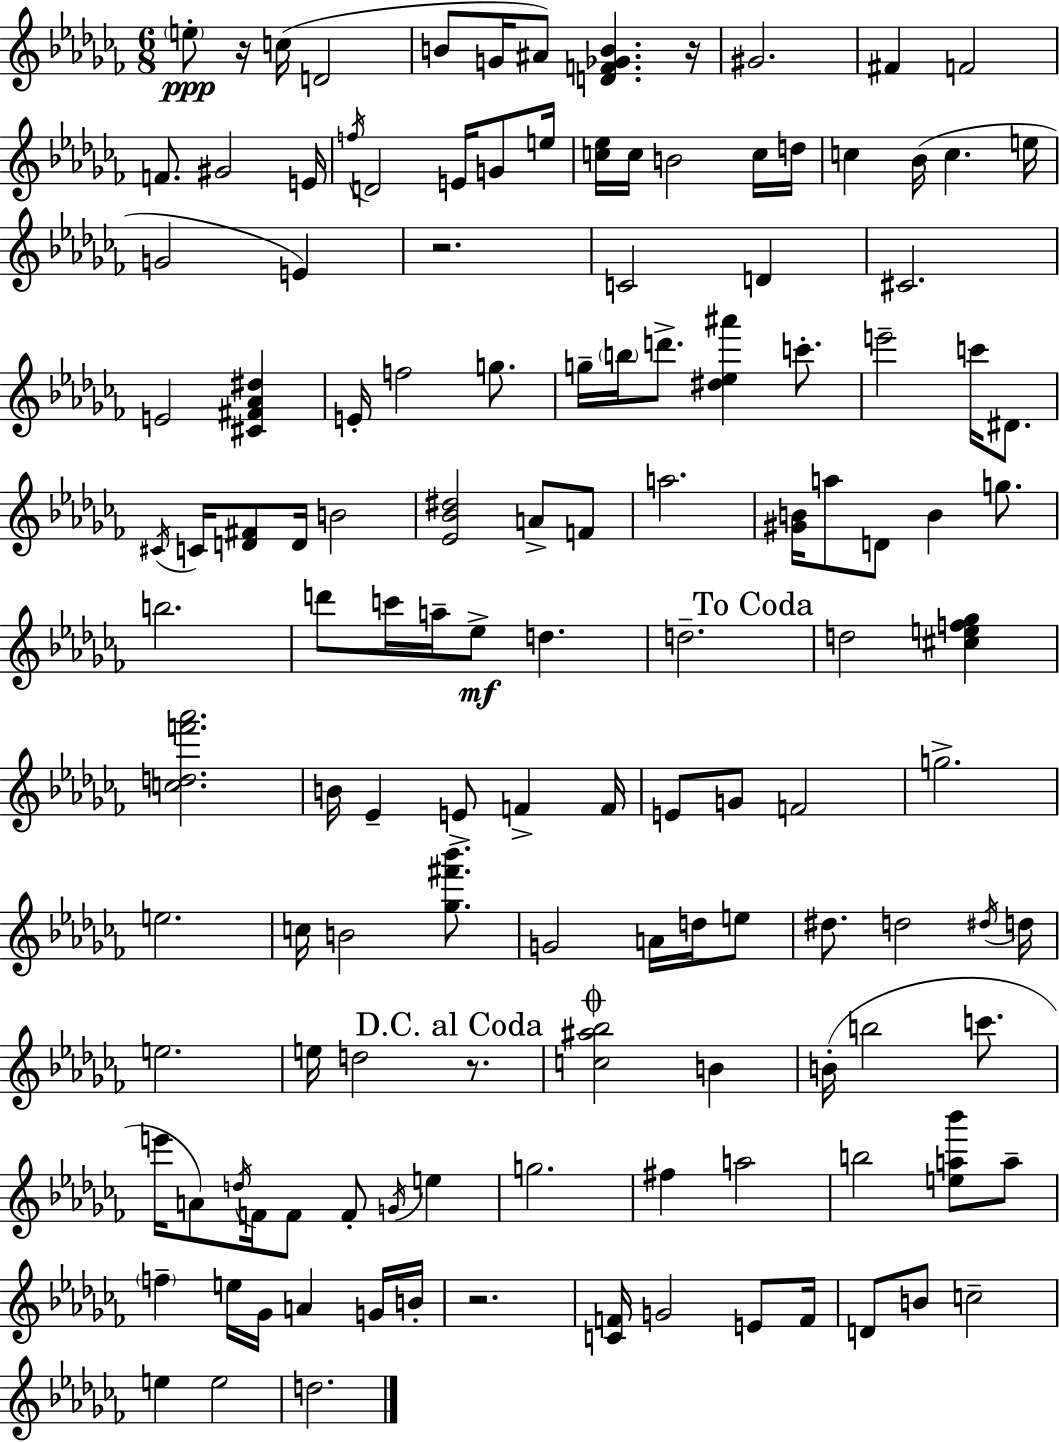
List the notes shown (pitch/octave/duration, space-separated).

E5/e R/s C5/s D4/h B4/e G4/s A#4/e [D4,F4,Gb4,B4]/q. R/s G#4/h. F#4/q F4/h F4/e. G#4/h E4/s {F5/s} D4/h E4/s G4/e E5/s [C5,Eb5]/s C5/s B4/h C5/s D5/s C5/q Bb4/s C5/q. E5/s G4/h E4/q R/h. C4/h D4/q C#4/h. E4/h [C#4,F#4,Ab4,D#5]/q E4/s F5/h G5/e. G5/s B5/s D6/e. [D#5,Eb5,A#6]/q C6/e. E6/h C6/s D#4/e. {C#4/s} C4/s [D4,F#4]/e D4/s B4/h [Eb4,Bb4,D#5]/h A4/e F4/e A5/h. [G#4,B4]/s A5/e D4/e B4/q G5/e. B5/h. D6/e C6/s A5/s Eb5/e D5/q. D5/h. D5/h [C#5,E5,F5,Gb5]/q [C5,D5,F6,Ab6]/h. B4/s Eb4/q E4/e F4/q F4/s E4/e G4/e F4/h G5/h. E5/h. C5/s B4/h [Gb5,F#6,Bb6]/e. G4/h A4/s D5/s E5/e D#5/e. D5/h {D#5/s} D5/s E5/h. E5/s D5/h R/e. [C5,A#5,Bb5]/h B4/q B4/s B5/h C6/e. E6/s A4/e {D5/s} F4/s F4/e F4/e {G4/s} E5/q G5/h. F#5/q A5/h B5/h [E5,A5,Bb6]/e A5/e F5/q E5/s Gb4/s A4/q G4/s B4/s R/h. [C4,F4]/s G4/h E4/e F4/s D4/e B4/e C5/h E5/q E5/h D5/h.